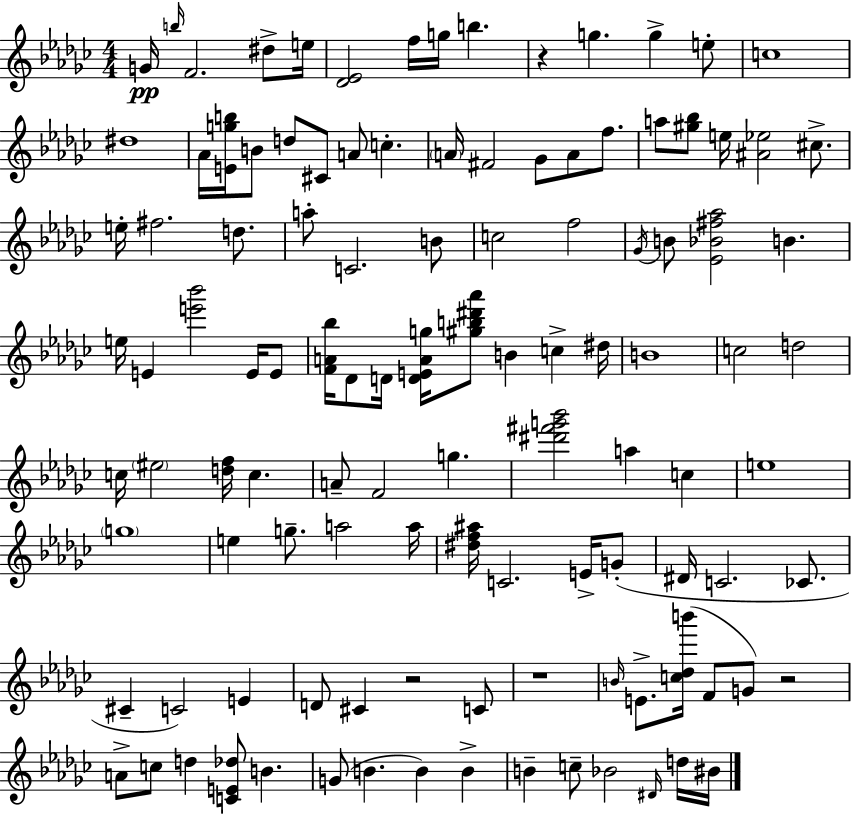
G4/s {B5/s} F4/h. D#5/e E5/s [Db4,Eb4]/h F5/s G5/s B5/q. R/q G5/q. G5/q E5/e C5/w D#5/w Ab4/s [E4,G5,B5]/s B4/e D5/e C#4/e A4/e C5/q. A4/s F#4/h Gb4/e A4/e F5/e. A5/e [G#5,Bb5]/e E5/s [A#4,Eb5]/h C#5/e. E5/s F#5/h. D5/e. A5/e C4/h. B4/e C5/h F5/h {Gb4/s} B4/e [Eb4,Bb4,F#5,Ab5]/h B4/q. E5/s E4/q [E6,Bb6]/h E4/s E4/e [F4,A4,Bb5]/s Db4/e D4/s [D4,E4,A4,G5]/s [G#5,B5,D#6,Ab6]/e B4/q C5/q D#5/s B4/w C5/h D5/h C5/s E#5/h [D5,F5]/s C5/q. A4/e F4/h G5/q. [D#6,F#6,G6,Bb6]/h A5/q C5/q E5/w G5/w E5/q G5/e. A5/h A5/s [D#5,F5,A#5]/s C4/h. E4/s G4/e D#4/s C4/h. Cb4/e. C#4/q C4/h E4/q D4/e C#4/q R/h C4/e R/w {B4/s} E4/e. [C5,Db5,B6]/s F4/e G4/e R/h A4/e C5/e D5/q [C4,E4,Db5]/e B4/q. G4/e B4/q. B4/q B4/q B4/q C5/e Bb4/h {D#4/s} D5/s B#4/s